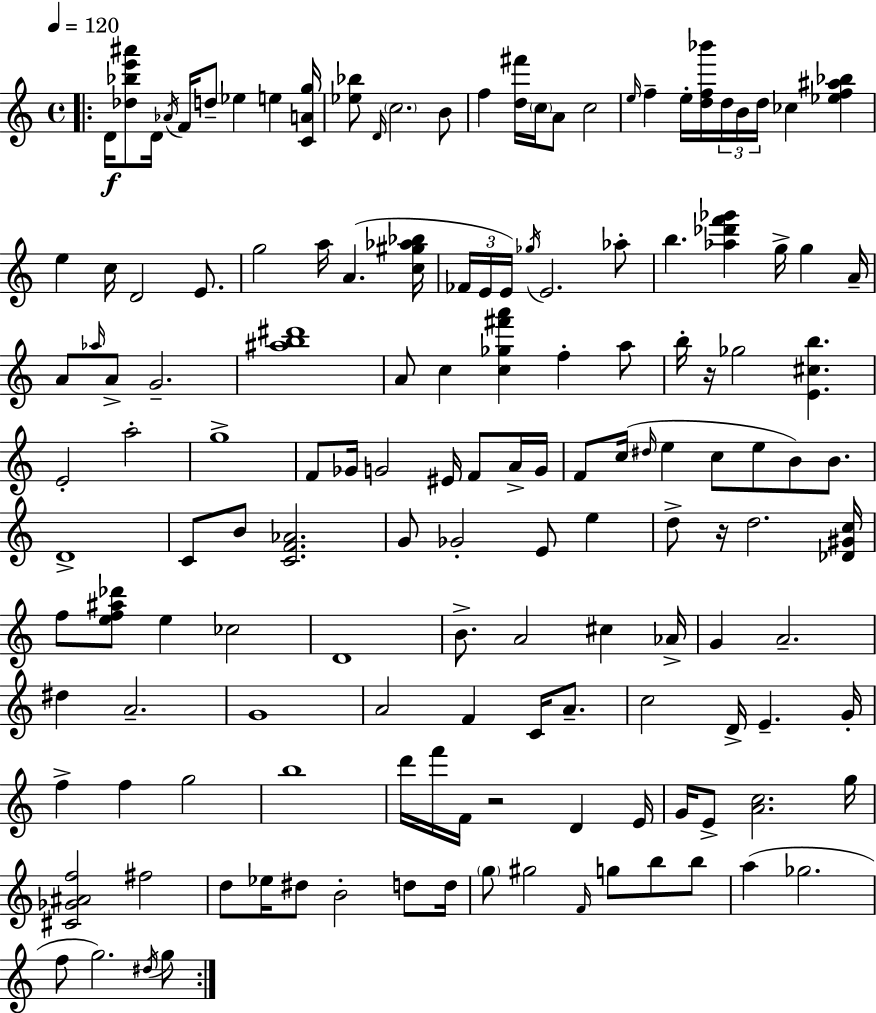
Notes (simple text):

D4/s [Db5,Bb5,E6,A#6]/e D4/s {Ab4/s} F4/s D5/e Eb5/q E5/q [C4,A4,G5]/s [Eb5,Bb5]/e {D4/s} C5/h. B4/e F5/q [D5,F#6]/s C5/s A4/e C5/h {E5/s} F5/q E5/s [D5,F5,Bb6]/s 3(D5/s B4/s D5/s) Cb5/q [Eb5,F5,A#5,Bb5]/q E5/q C5/s D4/h E4/e. G5/h A5/s A4/q. [C5,G#5,Ab5,Bb5]/s 3(Fb4/s E4/s E4/s) {Gb5/s} E4/h. Ab5/e B5/q. [Ab5,Db6,F6,Gb6]/q G5/s G5/q A4/s A4/e {Ab5/s} A4/e G4/h. [A#5,B5,D#6]/w A4/e C5/q [C5,Gb5,F#6,A6]/q F5/q A5/e B5/s R/s Gb5/h [E4,C#5,B5]/q. E4/h A5/h G5/w F4/e Gb4/s G4/h E#4/s F4/e A4/s G4/s F4/e C5/s {D#5/s} E5/q C5/e E5/e B4/e B4/e. D4/w C4/e B4/e [C4,F4,Ab4]/h. G4/e Gb4/h E4/e E5/q D5/e R/s D5/h. [Db4,G#4,C5]/s F5/e [E5,F5,A#5,Db6]/e E5/q Cb5/h D4/w B4/e. A4/h C#5/q Ab4/s G4/q A4/h. D#5/q A4/h. G4/w A4/h F4/q C4/s A4/e. C5/h D4/s E4/q. G4/s F5/q F5/q G5/h B5/w D6/s F6/s F4/s R/h D4/q E4/s G4/s E4/e [A4,C5]/h. G5/s [C#4,Gb4,A#4,F5]/h F#5/h D5/e Eb5/s D#5/e B4/h D5/e D5/s G5/e G#5/h {F4/s} G5/e B5/e B5/e A5/q Gb5/h. F5/e G5/h. {D#5/s} G5/e